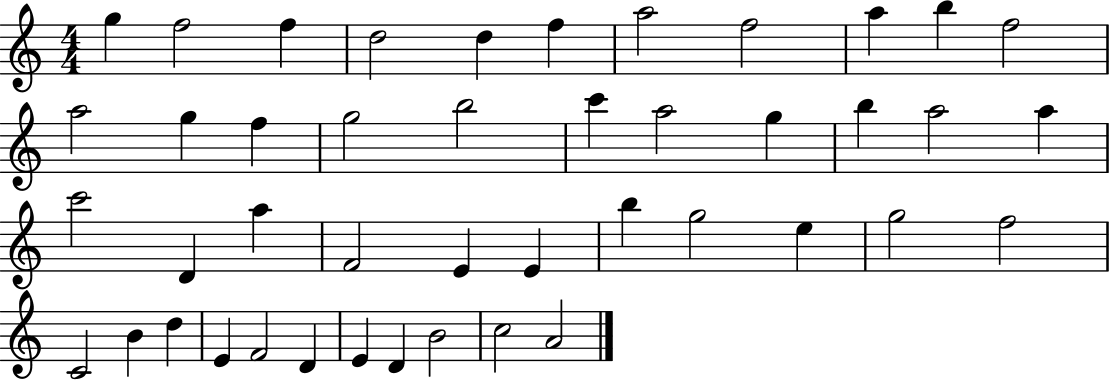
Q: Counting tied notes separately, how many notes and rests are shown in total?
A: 44